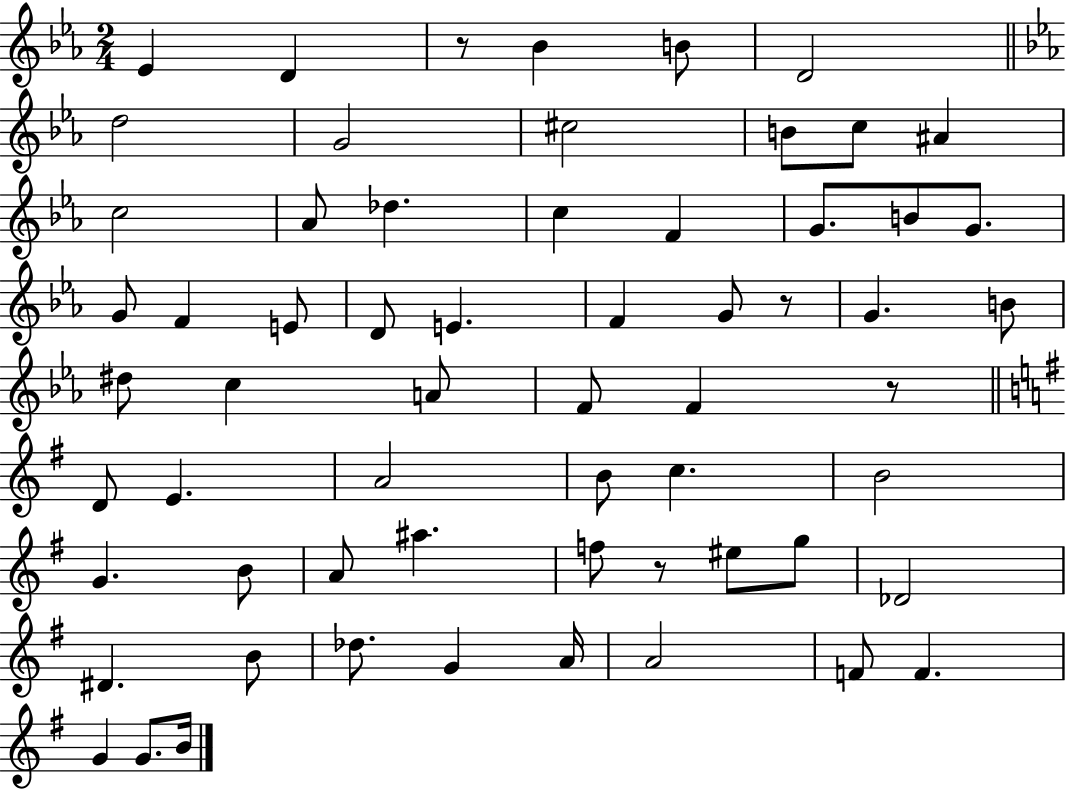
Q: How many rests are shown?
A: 4